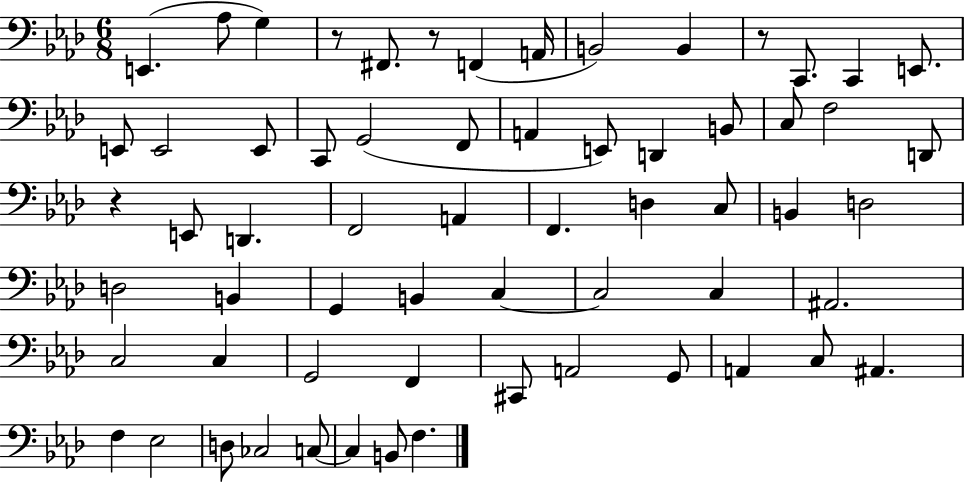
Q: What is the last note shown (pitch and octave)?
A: F3